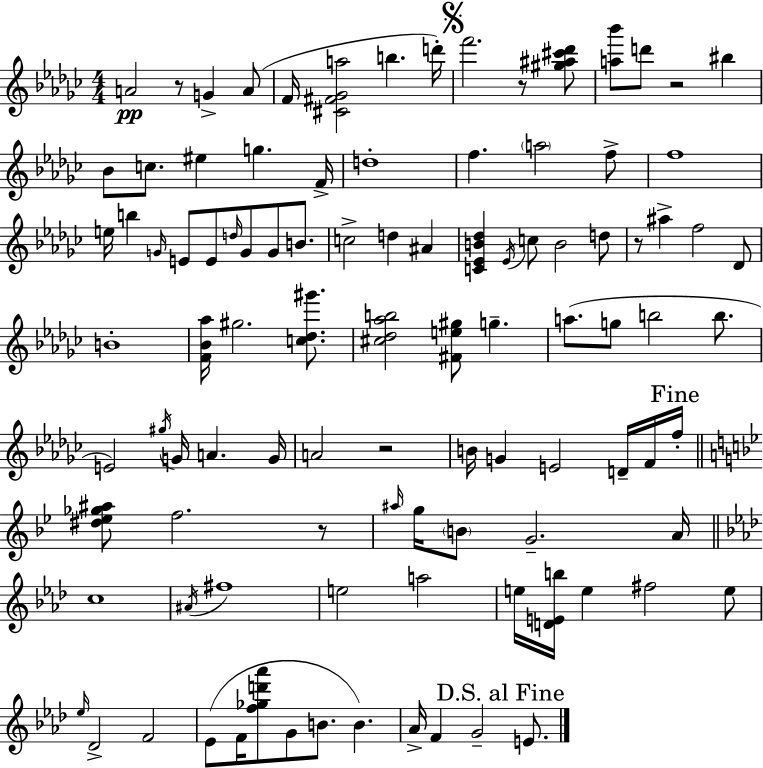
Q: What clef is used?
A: treble